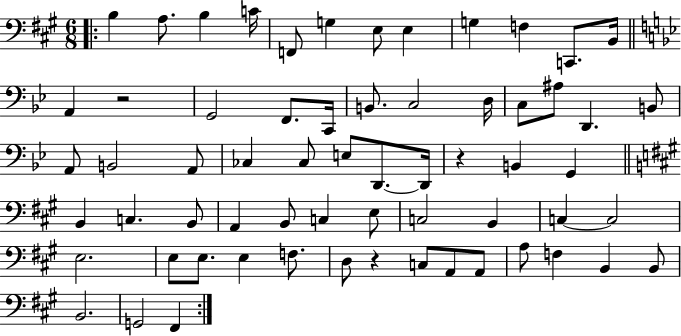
{
  \clef bass
  \numericTimeSignature
  \time 6/8
  \key a \major
  \repeat volta 2 { \bar ".|:" b4 a8. b4 c'16 | f,8 g4 e8 e4 | g4 f4 c,8. b,16 | \bar "||" \break \key g \minor a,4 r2 | g,2 f,8. c,16 | b,8. c2 d16 | c8 ais8 d,4. b,8 | \break a,8 b,2 a,8 | ces4 ces8 e8 d,8.~ d,16 | r4 b,4 g,4 | \bar "||" \break \key a \major b,4 c4. b,8 | a,4 b,8 c4 e8 | c2 b,4 | c4~ c2 | \break e2. | e8 e8. e4 f8. | d8 r4 c8 a,8 a,8 | a8 f4 b,4 b,8 | \break b,2. | g,2 fis,4 | }
}